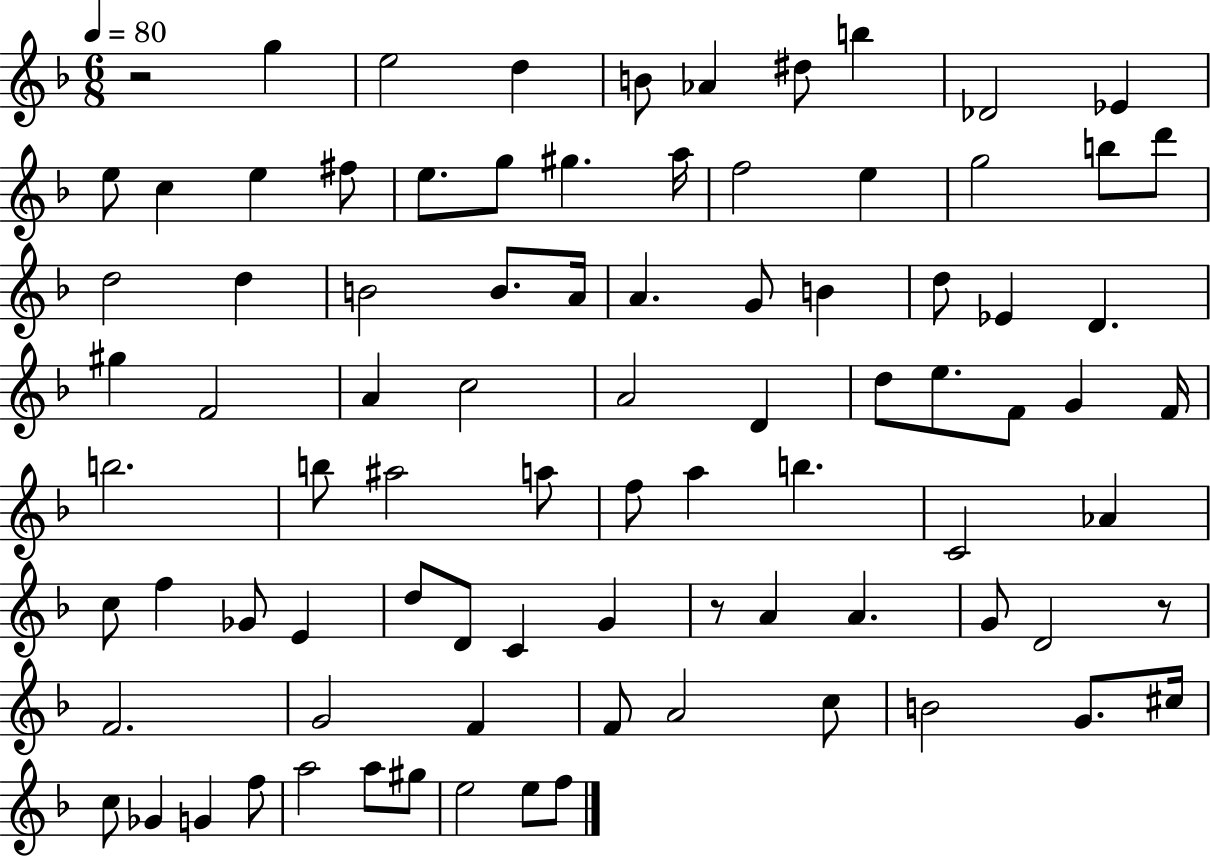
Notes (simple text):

R/h G5/q E5/h D5/q B4/e Ab4/q D#5/e B5/q Db4/h Eb4/q E5/e C5/q E5/q F#5/e E5/e. G5/e G#5/q. A5/s F5/h E5/q G5/h B5/e D6/e D5/h D5/q B4/h B4/e. A4/s A4/q. G4/e B4/q D5/e Eb4/q D4/q. G#5/q F4/h A4/q C5/h A4/h D4/q D5/e E5/e. F4/e G4/q F4/s B5/h. B5/e A#5/h A5/e F5/e A5/q B5/q. C4/h Ab4/q C5/e F5/q Gb4/e E4/q D5/e D4/e C4/q G4/q R/e A4/q A4/q. G4/e D4/h R/e F4/h. G4/h F4/q F4/e A4/h C5/e B4/h G4/e. C#5/s C5/e Gb4/q G4/q F5/e A5/h A5/e G#5/e E5/h E5/e F5/e